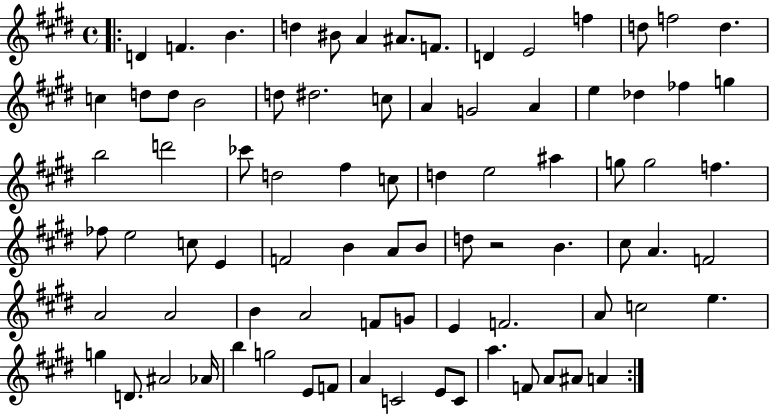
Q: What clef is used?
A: treble